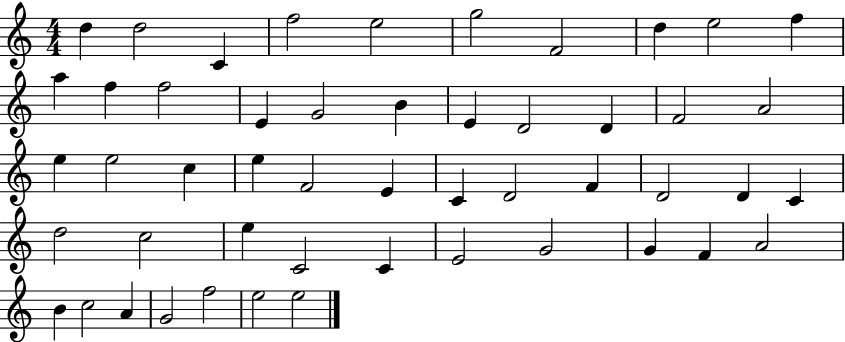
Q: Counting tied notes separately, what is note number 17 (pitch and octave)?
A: E4